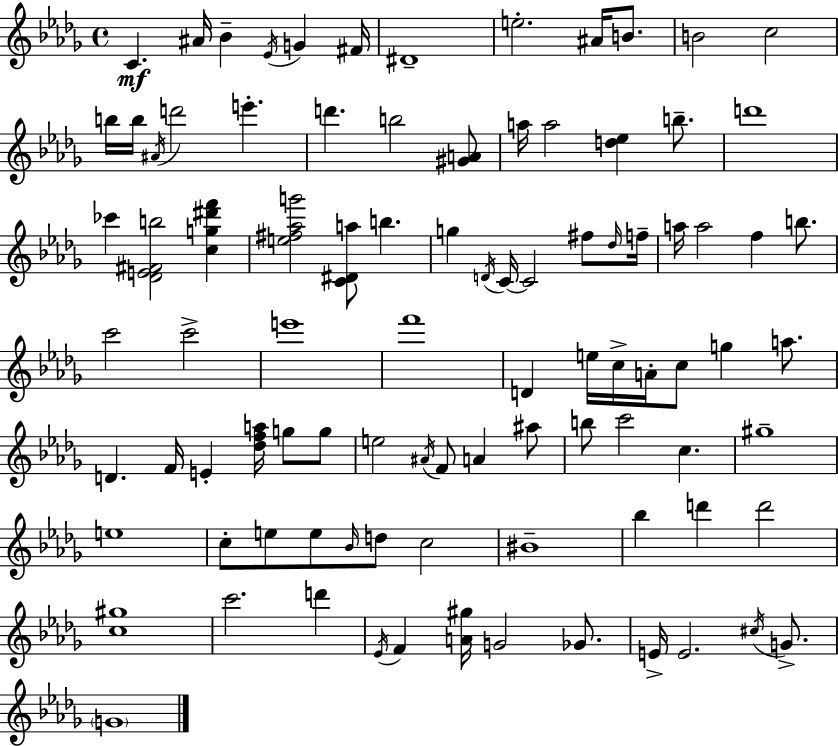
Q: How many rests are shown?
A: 0